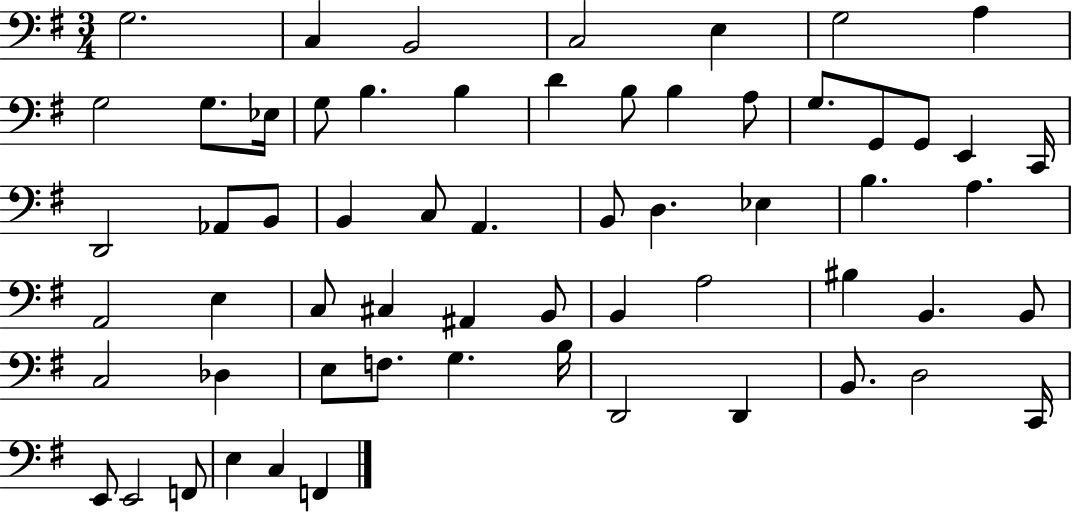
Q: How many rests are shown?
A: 0